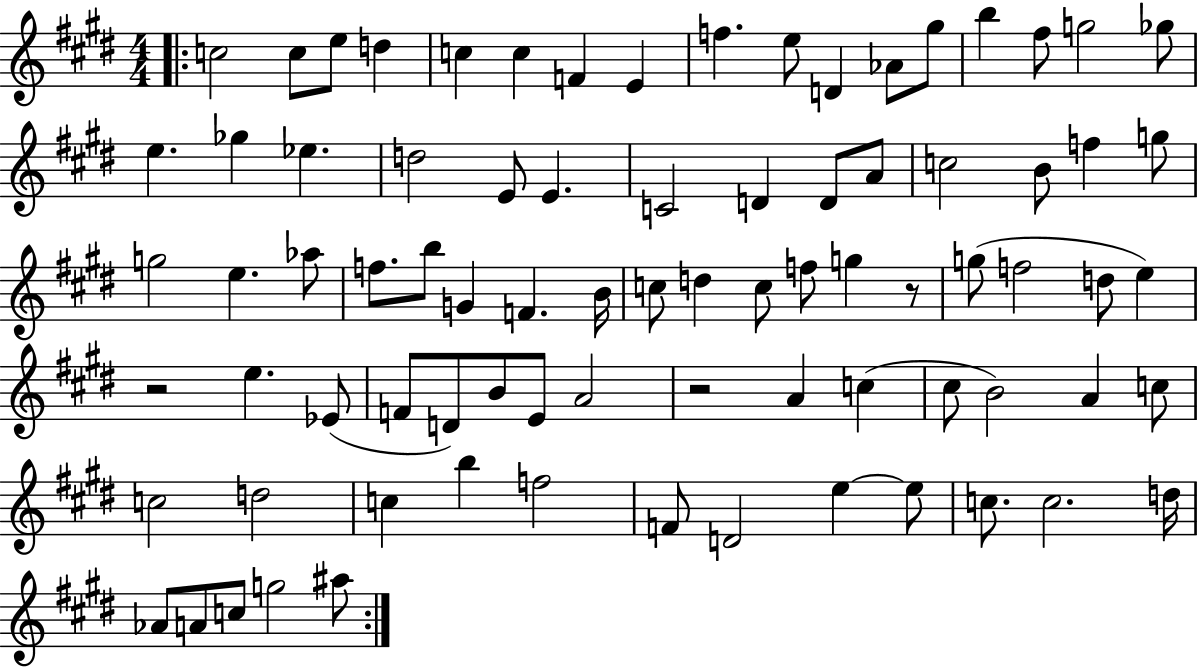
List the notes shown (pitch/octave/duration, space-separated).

C5/h C5/e E5/e D5/q C5/q C5/q F4/q E4/q F5/q. E5/e D4/q Ab4/e G#5/e B5/q F#5/e G5/h Gb5/e E5/q. Gb5/q Eb5/q. D5/h E4/e E4/q. C4/h D4/q D4/e A4/e C5/h B4/e F5/q G5/e G5/h E5/q. Ab5/e F5/e. B5/e G4/q F4/q. B4/s C5/e D5/q C5/e F5/e G5/q R/e G5/e F5/h D5/e E5/q R/h E5/q. Eb4/e F4/e D4/e B4/e E4/e A4/h R/h A4/q C5/q C#5/e B4/h A4/q C5/e C5/h D5/h C5/q B5/q F5/h F4/e D4/h E5/q E5/e C5/e. C5/h. D5/s Ab4/e A4/e C5/e G5/h A#5/e